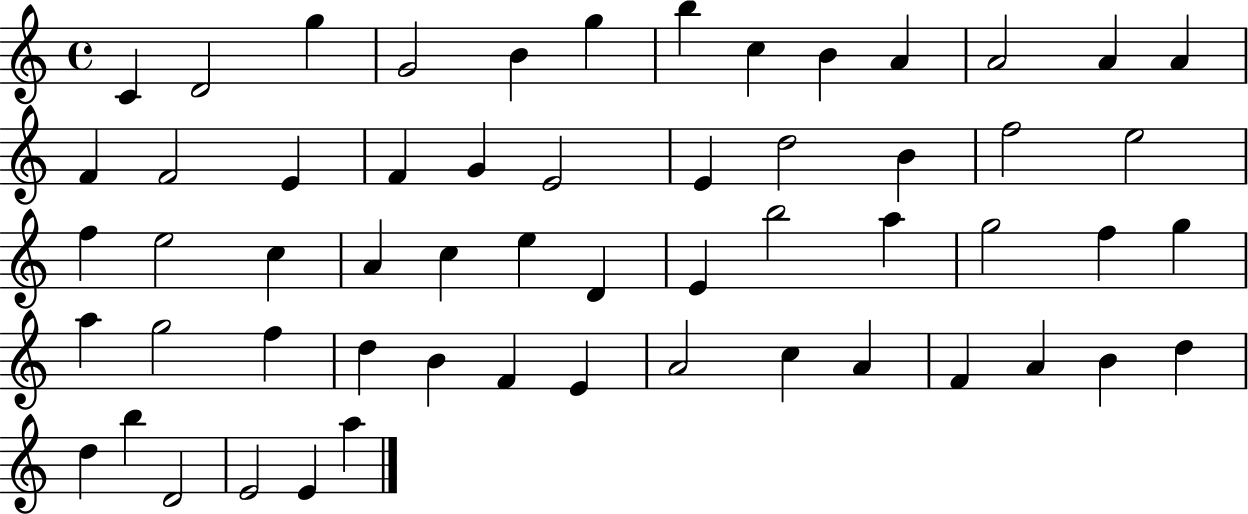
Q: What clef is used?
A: treble